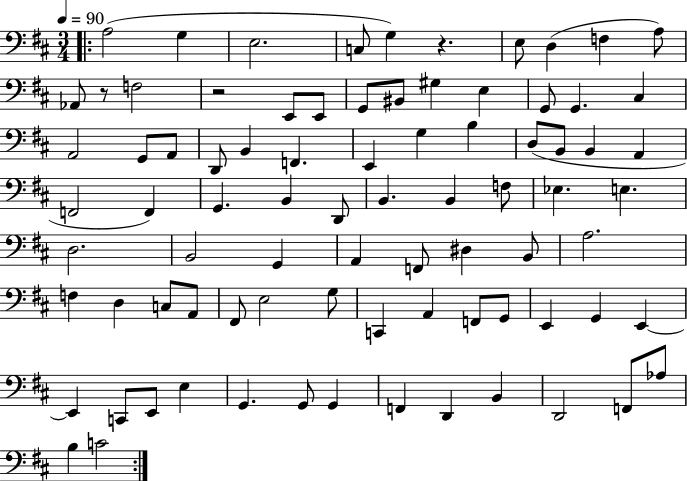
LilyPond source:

{
  \clef bass
  \numericTimeSignature
  \time 3/4
  \key d \major
  \tempo 4 = 90
  \repeat volta 2 { \bar ".|:" a2( g4 | e2. | c8 g4) r4. | e8 d4( f4 a8) | \break aes,8 r8 f2 | r2 e,8 e,8 | g,8 bis,8 gis4 e4 | g,8 g,4. cis4 | \break a,2 g,8 a,8 | d,8 b,4 f,4. | e,4 g4 b4 | d8( b,8 b,4 a,4 | \break f,2 f,4) | g,4. b,4 d,8 | b,4. b,4 f8 | ees4. e4. | \break d2. | b,2 g,4 | a,4 f,8 dis4 b,8 | a2. | \break f4 d4 c8 a,8 | fis,8 e2 g8 | c,4 a,4 f,8 g,8 | e,4 g,4 e,4~ | \break e,4 c,8 e,8 e4 | g,4. g,8 g,4 | f,4 d,4 b,4 | d,2 f,8 aes8 | \break b4 c'2 | }
}